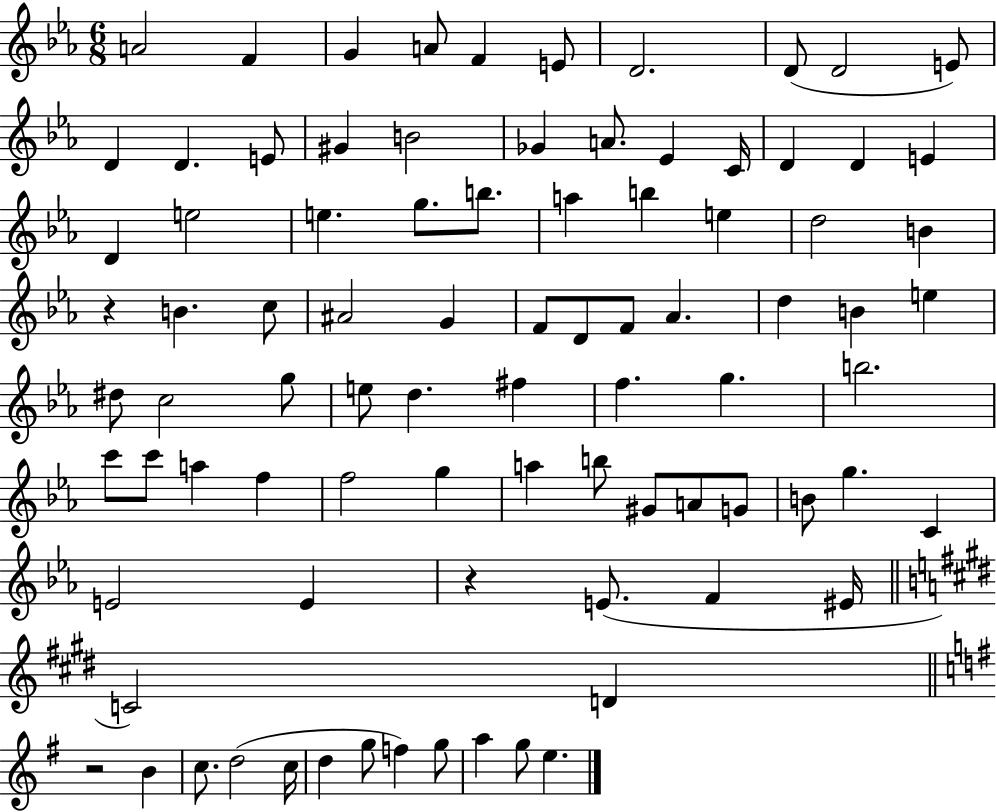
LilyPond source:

{
  \clef treble
  \numericTimeSignature
  \time 6/8
  \key ees \major
  a'2 f'4 | g'4 a'8 f'4 e'8 | d'2. | d'8( d'2 e'8) | \break d'4 d'4. e'8 | gis'4 b'2 | ges'4 a'8. ees'4 c'16 | d'4 d'4 e'4 | \break d'4 e''2 | e''4. g''8. b''8. | a''4 b''4 e''4 | d''2 b'4 | \break r4 b'4. c''8 | ais'2 g'4 | f'8 d'8 f'8 aes'4. | d''4 b'4 e''4 | \break dis''8 c''2 g''8 | e''8 d''4. fis''4 | f''4. g''4. | b''2. | \break c'''8 c'''8 a''4 f''4 | f''2 g''4 | a''4 b''8 gis'8 a'8 g'8 | b'8 g''4. c'4 | \break e'2 e'4 | r4 e'8.( f'4 eis'16 | \bar "||" \break \key e \major c'2) d'4 | \bar "||" \break \key g \major r2 b'4 | c''8. d''2( c''16 | d''4 g''8 f''4) g''8 | a''4 g''8 e''4. | \break \bar "|."
}